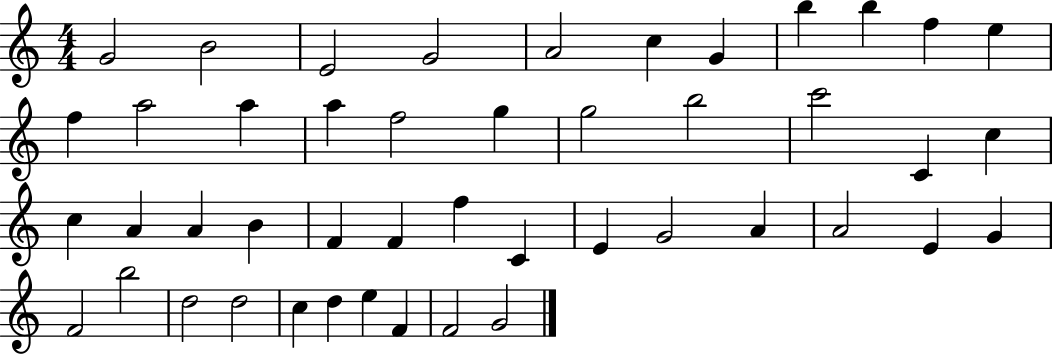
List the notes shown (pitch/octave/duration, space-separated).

G4/h B4/h E4/h G4/h A4/h C5/q G4/q B5/q B5/q F5/q E5/q F5/q A5/h A5/q A5/q F5/h G5/q G5/h B5/h C6/h C4/q C5/q C5/q A4/q A4/q B4/q F4/q F4/q F5/q C4/q E4/q G4/h A4/q A4/h E4/q G4/q F4/h B5/h D5/h D5/h C5/q D5/q E5/q F4/q F4/h G4/h